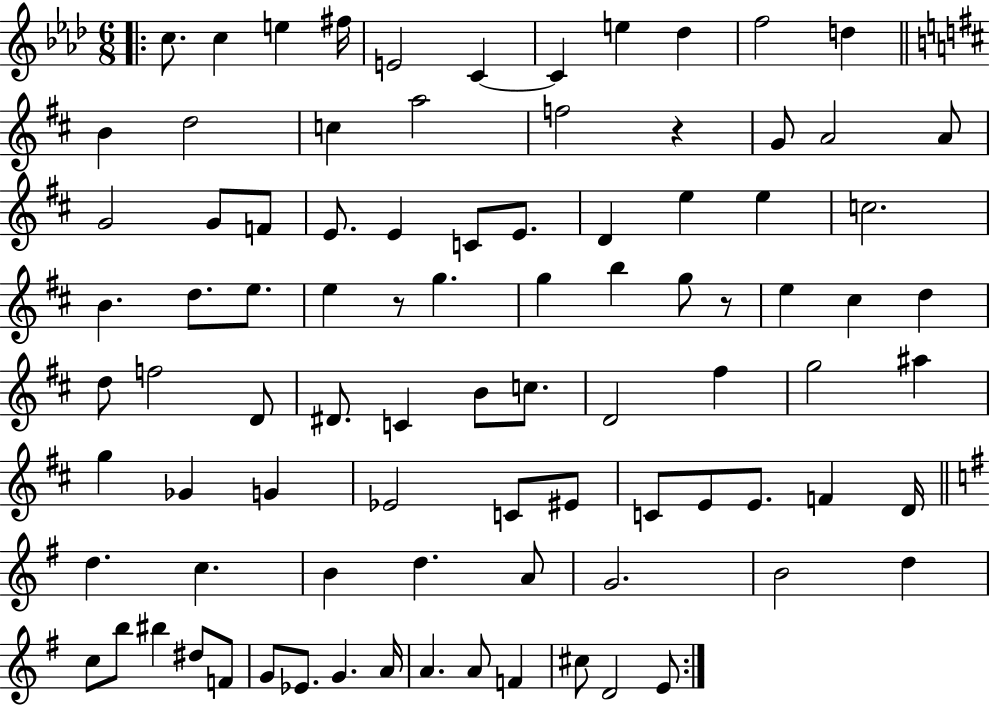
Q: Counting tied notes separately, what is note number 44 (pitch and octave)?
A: D4